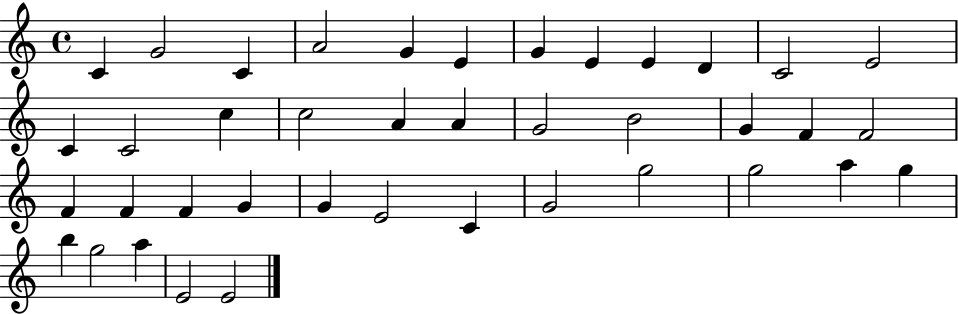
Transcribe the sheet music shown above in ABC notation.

X:1
T:
M:C
L:1/8
K:C
C2 G4 C2 | A4 G2 E2 | G2 E2 E2 D2 | C4 E4 |
C2 C4 c2 | c4 A2 A2 | G4 B4 | G2 F2 F4 |
F2 F2 F2 G2 | G2 E4 C2 | G4 g4 | g4 a2 g2 |
b2 g4 a2 | E4 E4 |]